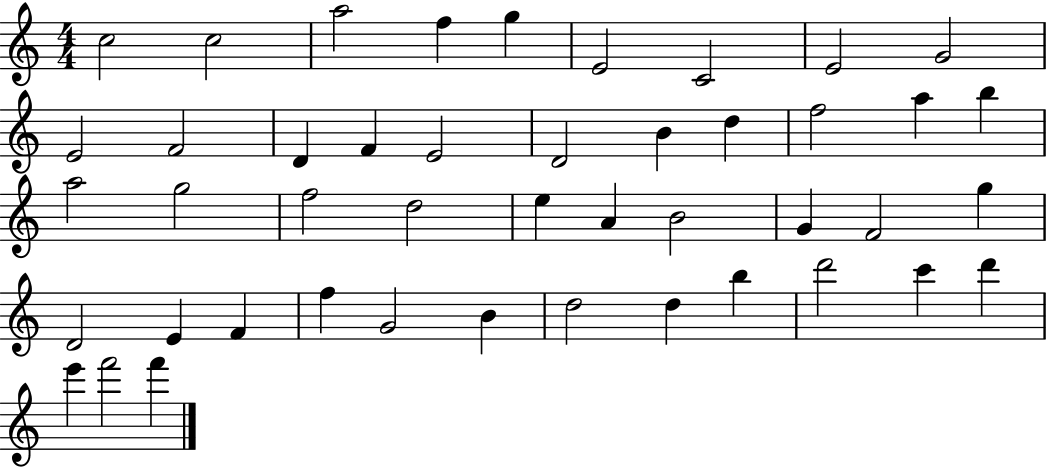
C5/h C5/h A5/h F5/q G5/q E4/h C4/h E4/h G4/h E4/h F4/h D4/q F4/q E4/h D4/h B4/q D5/q F5/h A5/q B5/q A5/h G5/h F5/h D5/h E5/q A4/q B4/h G4/q F4/h G5/q D4/h E4/q F4/q F5/q G4/h B4/q D5/h D5/q B5/q D6/h C6/q D6/q E6/q F6/h F6/q